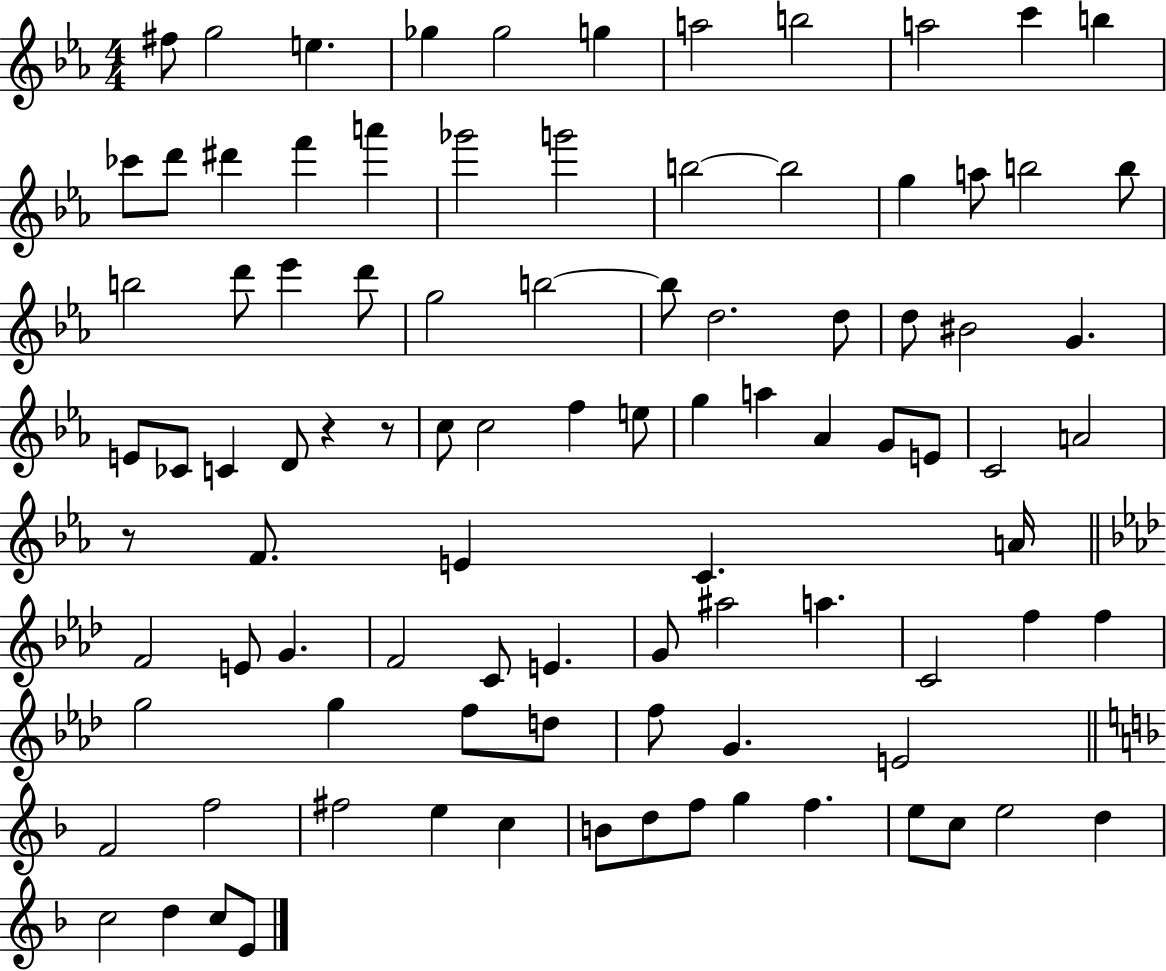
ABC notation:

X:1
T:
M:4/4
L:1/8
K:Eb
^f g4 =e3 | _g2 _g4 =g2 | =a4 =b4 | =a4 c'2 =b2 |
_c' d' ^d'2 f'2 =a'2 | _g'4 =g'4 | =b4- =b4 | g2 =a =b4 =b |
=b4 d' e'2 d' | g4 =b4- | =b d6 d | d ^B4 G3 |
=E _C =C2 D z2 z | c c4 f2 =e | g2 =a2 _A2 G =E | C4 =A4 |
z F3/2 =E2 C3 =A/2 ||
K:Ab
F4 =E G3 | F4 C =E3 | G ^a4 =a3 | C4 f2 f2 |
g4 g2 f =d | f G3 =E4 ||
K:F
F4 f4 | ^f4 e2 c2 | =B d f g2 f3 | e c e4 d2 |
c4 d2 c E |]